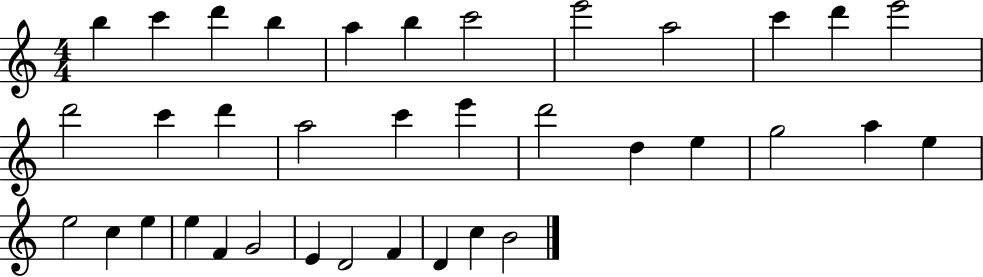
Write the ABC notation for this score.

X:1
T:
M:4/4
L:1/8
K:C
b2 c'2 d'2 b2 | a2 b2 c'4 | e'4 a4 | c'2 d'2 e'4 |
d'4 c'2 d'2 | a4 c'2 e'2 | d'4 d2 e2 | g4 a2 e2 |
e4 c2 e2 | e2 F2 G4 | E2 D4 F2 | D2 c2 B4 |]